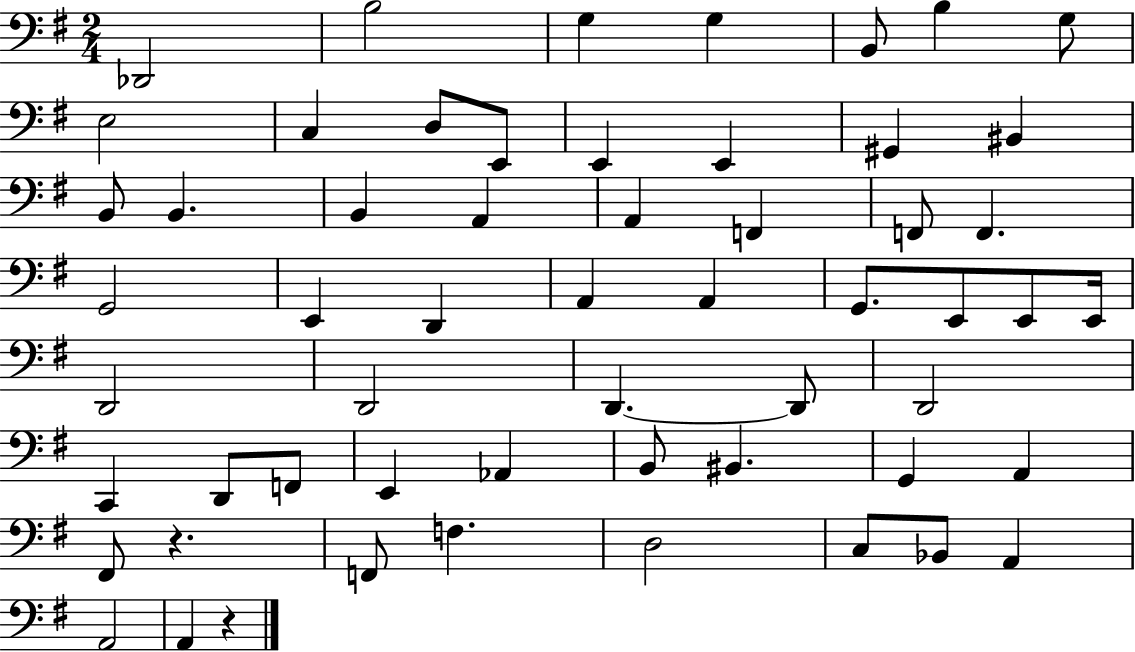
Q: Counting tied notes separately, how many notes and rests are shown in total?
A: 57